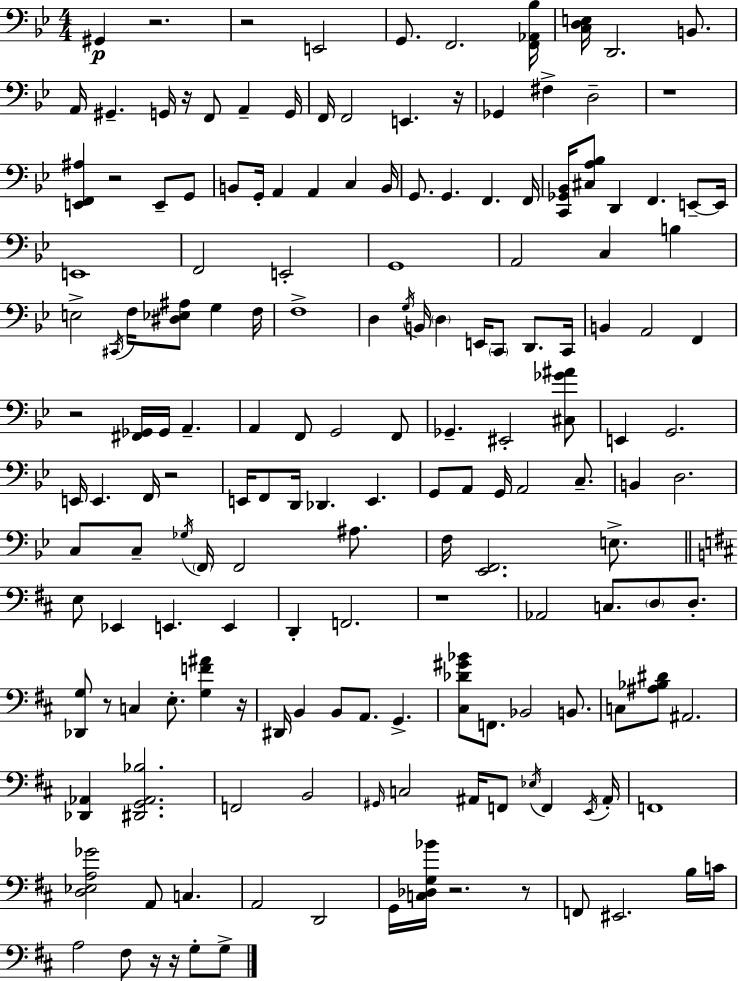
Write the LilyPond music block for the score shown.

{
  \clef bass
  \numericTimeSignature
  \time 4/4
  \key g \minor
  gis,4\p r2. | r2 e,2 | g,8. f,2. <f, aes, bes>16 | <c d e>16 d,2. b,8. | \break a,16 gis,4.-- g,16 r16 f,8 a,4-- g,16 | f,16 f,2 e,4. r16 | ges,4 fis4-> d2-- | r1 | \break <e, f, ais>4 r2 e,8-- g,8 | b,8 g,16-. a,4 a,4 c4 b,16 | g,8. g,4. f,4. f,16 | <c, ges, bes,>16 <cis a bes>8 d,4 f,4. e,8--~ e,16 | \break e,1 | f,2 e,2-. | g,1 | a,2 c4 b4 | \break e2-> \acciaccatura { cis,16 } f16 <dis ees ais>8 g4 f16 | f1-> | d4 \acciaccatura { g16 } b,16 \parenthesize d4 e,16 \parenthesize c,8 d,8. c,16 | b,4 a,2 f,4 | \break r2 <fis, ges,>16 ges,16 a,4.-- | a,4 f,8 g,2 f,8 | ges,4.-- eis,2-. <cis ges' ais'>8 | e,4 g,2. | \break e,16 e,4. f,16 r2 | e,16 f,8 d,16 des,4. e,4. | g,8 a,8 g,16 a,2 c8.-- | b,4 d2. | \break c8 c8-- \acciaccatura { ges16 } \parenthesize f,16 f,2 ais8. | f16 <ees, f,>2. e8.-> | \bar "||" \break \key b \minor e8 ees,4 e,4. e,4 | d,4-. f,2. | r1 | aes,2 c8. \parenthesize d8 d8.-. | \break <des, g>8 r8 c4 e8.-. <g f' ais'>4 r16 | dis,16 b,4 b,8 a,8. g,4.-> | <cis des' gis' bes'>8 f,8. bes,2 b,8. | c8 <ais bes dis'>8 ais,2. | \break <des, aes,>4 <dis, g, aes, bes>2. | f,2 b,2 | \grace { gis,16 } c2 ais,16 f,8 \acciaccatura { ees16 } f,4 \acciaccatura { e,16 } ais,16-. | f,1 | \break <d ees a ges'>2 a,8 c4. | a,2 d,2 | g,16 <c des g bes'>16 r2. r8 | f,8 eis,2. b16 c'16 | \break a2 fis8 r16 r16 g8-. g8-> | \bar "|."
}